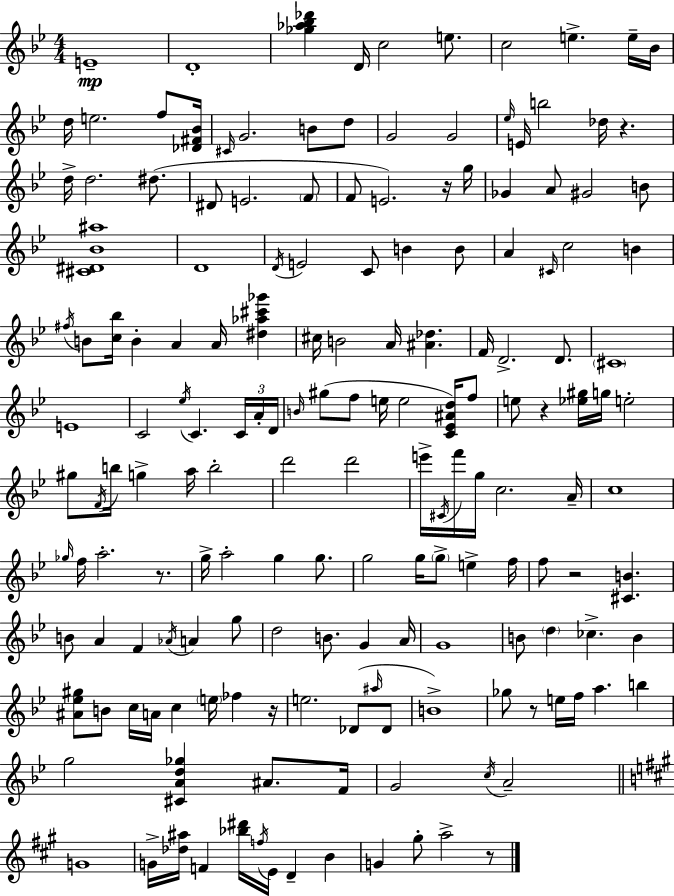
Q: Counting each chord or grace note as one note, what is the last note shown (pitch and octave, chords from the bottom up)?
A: A5